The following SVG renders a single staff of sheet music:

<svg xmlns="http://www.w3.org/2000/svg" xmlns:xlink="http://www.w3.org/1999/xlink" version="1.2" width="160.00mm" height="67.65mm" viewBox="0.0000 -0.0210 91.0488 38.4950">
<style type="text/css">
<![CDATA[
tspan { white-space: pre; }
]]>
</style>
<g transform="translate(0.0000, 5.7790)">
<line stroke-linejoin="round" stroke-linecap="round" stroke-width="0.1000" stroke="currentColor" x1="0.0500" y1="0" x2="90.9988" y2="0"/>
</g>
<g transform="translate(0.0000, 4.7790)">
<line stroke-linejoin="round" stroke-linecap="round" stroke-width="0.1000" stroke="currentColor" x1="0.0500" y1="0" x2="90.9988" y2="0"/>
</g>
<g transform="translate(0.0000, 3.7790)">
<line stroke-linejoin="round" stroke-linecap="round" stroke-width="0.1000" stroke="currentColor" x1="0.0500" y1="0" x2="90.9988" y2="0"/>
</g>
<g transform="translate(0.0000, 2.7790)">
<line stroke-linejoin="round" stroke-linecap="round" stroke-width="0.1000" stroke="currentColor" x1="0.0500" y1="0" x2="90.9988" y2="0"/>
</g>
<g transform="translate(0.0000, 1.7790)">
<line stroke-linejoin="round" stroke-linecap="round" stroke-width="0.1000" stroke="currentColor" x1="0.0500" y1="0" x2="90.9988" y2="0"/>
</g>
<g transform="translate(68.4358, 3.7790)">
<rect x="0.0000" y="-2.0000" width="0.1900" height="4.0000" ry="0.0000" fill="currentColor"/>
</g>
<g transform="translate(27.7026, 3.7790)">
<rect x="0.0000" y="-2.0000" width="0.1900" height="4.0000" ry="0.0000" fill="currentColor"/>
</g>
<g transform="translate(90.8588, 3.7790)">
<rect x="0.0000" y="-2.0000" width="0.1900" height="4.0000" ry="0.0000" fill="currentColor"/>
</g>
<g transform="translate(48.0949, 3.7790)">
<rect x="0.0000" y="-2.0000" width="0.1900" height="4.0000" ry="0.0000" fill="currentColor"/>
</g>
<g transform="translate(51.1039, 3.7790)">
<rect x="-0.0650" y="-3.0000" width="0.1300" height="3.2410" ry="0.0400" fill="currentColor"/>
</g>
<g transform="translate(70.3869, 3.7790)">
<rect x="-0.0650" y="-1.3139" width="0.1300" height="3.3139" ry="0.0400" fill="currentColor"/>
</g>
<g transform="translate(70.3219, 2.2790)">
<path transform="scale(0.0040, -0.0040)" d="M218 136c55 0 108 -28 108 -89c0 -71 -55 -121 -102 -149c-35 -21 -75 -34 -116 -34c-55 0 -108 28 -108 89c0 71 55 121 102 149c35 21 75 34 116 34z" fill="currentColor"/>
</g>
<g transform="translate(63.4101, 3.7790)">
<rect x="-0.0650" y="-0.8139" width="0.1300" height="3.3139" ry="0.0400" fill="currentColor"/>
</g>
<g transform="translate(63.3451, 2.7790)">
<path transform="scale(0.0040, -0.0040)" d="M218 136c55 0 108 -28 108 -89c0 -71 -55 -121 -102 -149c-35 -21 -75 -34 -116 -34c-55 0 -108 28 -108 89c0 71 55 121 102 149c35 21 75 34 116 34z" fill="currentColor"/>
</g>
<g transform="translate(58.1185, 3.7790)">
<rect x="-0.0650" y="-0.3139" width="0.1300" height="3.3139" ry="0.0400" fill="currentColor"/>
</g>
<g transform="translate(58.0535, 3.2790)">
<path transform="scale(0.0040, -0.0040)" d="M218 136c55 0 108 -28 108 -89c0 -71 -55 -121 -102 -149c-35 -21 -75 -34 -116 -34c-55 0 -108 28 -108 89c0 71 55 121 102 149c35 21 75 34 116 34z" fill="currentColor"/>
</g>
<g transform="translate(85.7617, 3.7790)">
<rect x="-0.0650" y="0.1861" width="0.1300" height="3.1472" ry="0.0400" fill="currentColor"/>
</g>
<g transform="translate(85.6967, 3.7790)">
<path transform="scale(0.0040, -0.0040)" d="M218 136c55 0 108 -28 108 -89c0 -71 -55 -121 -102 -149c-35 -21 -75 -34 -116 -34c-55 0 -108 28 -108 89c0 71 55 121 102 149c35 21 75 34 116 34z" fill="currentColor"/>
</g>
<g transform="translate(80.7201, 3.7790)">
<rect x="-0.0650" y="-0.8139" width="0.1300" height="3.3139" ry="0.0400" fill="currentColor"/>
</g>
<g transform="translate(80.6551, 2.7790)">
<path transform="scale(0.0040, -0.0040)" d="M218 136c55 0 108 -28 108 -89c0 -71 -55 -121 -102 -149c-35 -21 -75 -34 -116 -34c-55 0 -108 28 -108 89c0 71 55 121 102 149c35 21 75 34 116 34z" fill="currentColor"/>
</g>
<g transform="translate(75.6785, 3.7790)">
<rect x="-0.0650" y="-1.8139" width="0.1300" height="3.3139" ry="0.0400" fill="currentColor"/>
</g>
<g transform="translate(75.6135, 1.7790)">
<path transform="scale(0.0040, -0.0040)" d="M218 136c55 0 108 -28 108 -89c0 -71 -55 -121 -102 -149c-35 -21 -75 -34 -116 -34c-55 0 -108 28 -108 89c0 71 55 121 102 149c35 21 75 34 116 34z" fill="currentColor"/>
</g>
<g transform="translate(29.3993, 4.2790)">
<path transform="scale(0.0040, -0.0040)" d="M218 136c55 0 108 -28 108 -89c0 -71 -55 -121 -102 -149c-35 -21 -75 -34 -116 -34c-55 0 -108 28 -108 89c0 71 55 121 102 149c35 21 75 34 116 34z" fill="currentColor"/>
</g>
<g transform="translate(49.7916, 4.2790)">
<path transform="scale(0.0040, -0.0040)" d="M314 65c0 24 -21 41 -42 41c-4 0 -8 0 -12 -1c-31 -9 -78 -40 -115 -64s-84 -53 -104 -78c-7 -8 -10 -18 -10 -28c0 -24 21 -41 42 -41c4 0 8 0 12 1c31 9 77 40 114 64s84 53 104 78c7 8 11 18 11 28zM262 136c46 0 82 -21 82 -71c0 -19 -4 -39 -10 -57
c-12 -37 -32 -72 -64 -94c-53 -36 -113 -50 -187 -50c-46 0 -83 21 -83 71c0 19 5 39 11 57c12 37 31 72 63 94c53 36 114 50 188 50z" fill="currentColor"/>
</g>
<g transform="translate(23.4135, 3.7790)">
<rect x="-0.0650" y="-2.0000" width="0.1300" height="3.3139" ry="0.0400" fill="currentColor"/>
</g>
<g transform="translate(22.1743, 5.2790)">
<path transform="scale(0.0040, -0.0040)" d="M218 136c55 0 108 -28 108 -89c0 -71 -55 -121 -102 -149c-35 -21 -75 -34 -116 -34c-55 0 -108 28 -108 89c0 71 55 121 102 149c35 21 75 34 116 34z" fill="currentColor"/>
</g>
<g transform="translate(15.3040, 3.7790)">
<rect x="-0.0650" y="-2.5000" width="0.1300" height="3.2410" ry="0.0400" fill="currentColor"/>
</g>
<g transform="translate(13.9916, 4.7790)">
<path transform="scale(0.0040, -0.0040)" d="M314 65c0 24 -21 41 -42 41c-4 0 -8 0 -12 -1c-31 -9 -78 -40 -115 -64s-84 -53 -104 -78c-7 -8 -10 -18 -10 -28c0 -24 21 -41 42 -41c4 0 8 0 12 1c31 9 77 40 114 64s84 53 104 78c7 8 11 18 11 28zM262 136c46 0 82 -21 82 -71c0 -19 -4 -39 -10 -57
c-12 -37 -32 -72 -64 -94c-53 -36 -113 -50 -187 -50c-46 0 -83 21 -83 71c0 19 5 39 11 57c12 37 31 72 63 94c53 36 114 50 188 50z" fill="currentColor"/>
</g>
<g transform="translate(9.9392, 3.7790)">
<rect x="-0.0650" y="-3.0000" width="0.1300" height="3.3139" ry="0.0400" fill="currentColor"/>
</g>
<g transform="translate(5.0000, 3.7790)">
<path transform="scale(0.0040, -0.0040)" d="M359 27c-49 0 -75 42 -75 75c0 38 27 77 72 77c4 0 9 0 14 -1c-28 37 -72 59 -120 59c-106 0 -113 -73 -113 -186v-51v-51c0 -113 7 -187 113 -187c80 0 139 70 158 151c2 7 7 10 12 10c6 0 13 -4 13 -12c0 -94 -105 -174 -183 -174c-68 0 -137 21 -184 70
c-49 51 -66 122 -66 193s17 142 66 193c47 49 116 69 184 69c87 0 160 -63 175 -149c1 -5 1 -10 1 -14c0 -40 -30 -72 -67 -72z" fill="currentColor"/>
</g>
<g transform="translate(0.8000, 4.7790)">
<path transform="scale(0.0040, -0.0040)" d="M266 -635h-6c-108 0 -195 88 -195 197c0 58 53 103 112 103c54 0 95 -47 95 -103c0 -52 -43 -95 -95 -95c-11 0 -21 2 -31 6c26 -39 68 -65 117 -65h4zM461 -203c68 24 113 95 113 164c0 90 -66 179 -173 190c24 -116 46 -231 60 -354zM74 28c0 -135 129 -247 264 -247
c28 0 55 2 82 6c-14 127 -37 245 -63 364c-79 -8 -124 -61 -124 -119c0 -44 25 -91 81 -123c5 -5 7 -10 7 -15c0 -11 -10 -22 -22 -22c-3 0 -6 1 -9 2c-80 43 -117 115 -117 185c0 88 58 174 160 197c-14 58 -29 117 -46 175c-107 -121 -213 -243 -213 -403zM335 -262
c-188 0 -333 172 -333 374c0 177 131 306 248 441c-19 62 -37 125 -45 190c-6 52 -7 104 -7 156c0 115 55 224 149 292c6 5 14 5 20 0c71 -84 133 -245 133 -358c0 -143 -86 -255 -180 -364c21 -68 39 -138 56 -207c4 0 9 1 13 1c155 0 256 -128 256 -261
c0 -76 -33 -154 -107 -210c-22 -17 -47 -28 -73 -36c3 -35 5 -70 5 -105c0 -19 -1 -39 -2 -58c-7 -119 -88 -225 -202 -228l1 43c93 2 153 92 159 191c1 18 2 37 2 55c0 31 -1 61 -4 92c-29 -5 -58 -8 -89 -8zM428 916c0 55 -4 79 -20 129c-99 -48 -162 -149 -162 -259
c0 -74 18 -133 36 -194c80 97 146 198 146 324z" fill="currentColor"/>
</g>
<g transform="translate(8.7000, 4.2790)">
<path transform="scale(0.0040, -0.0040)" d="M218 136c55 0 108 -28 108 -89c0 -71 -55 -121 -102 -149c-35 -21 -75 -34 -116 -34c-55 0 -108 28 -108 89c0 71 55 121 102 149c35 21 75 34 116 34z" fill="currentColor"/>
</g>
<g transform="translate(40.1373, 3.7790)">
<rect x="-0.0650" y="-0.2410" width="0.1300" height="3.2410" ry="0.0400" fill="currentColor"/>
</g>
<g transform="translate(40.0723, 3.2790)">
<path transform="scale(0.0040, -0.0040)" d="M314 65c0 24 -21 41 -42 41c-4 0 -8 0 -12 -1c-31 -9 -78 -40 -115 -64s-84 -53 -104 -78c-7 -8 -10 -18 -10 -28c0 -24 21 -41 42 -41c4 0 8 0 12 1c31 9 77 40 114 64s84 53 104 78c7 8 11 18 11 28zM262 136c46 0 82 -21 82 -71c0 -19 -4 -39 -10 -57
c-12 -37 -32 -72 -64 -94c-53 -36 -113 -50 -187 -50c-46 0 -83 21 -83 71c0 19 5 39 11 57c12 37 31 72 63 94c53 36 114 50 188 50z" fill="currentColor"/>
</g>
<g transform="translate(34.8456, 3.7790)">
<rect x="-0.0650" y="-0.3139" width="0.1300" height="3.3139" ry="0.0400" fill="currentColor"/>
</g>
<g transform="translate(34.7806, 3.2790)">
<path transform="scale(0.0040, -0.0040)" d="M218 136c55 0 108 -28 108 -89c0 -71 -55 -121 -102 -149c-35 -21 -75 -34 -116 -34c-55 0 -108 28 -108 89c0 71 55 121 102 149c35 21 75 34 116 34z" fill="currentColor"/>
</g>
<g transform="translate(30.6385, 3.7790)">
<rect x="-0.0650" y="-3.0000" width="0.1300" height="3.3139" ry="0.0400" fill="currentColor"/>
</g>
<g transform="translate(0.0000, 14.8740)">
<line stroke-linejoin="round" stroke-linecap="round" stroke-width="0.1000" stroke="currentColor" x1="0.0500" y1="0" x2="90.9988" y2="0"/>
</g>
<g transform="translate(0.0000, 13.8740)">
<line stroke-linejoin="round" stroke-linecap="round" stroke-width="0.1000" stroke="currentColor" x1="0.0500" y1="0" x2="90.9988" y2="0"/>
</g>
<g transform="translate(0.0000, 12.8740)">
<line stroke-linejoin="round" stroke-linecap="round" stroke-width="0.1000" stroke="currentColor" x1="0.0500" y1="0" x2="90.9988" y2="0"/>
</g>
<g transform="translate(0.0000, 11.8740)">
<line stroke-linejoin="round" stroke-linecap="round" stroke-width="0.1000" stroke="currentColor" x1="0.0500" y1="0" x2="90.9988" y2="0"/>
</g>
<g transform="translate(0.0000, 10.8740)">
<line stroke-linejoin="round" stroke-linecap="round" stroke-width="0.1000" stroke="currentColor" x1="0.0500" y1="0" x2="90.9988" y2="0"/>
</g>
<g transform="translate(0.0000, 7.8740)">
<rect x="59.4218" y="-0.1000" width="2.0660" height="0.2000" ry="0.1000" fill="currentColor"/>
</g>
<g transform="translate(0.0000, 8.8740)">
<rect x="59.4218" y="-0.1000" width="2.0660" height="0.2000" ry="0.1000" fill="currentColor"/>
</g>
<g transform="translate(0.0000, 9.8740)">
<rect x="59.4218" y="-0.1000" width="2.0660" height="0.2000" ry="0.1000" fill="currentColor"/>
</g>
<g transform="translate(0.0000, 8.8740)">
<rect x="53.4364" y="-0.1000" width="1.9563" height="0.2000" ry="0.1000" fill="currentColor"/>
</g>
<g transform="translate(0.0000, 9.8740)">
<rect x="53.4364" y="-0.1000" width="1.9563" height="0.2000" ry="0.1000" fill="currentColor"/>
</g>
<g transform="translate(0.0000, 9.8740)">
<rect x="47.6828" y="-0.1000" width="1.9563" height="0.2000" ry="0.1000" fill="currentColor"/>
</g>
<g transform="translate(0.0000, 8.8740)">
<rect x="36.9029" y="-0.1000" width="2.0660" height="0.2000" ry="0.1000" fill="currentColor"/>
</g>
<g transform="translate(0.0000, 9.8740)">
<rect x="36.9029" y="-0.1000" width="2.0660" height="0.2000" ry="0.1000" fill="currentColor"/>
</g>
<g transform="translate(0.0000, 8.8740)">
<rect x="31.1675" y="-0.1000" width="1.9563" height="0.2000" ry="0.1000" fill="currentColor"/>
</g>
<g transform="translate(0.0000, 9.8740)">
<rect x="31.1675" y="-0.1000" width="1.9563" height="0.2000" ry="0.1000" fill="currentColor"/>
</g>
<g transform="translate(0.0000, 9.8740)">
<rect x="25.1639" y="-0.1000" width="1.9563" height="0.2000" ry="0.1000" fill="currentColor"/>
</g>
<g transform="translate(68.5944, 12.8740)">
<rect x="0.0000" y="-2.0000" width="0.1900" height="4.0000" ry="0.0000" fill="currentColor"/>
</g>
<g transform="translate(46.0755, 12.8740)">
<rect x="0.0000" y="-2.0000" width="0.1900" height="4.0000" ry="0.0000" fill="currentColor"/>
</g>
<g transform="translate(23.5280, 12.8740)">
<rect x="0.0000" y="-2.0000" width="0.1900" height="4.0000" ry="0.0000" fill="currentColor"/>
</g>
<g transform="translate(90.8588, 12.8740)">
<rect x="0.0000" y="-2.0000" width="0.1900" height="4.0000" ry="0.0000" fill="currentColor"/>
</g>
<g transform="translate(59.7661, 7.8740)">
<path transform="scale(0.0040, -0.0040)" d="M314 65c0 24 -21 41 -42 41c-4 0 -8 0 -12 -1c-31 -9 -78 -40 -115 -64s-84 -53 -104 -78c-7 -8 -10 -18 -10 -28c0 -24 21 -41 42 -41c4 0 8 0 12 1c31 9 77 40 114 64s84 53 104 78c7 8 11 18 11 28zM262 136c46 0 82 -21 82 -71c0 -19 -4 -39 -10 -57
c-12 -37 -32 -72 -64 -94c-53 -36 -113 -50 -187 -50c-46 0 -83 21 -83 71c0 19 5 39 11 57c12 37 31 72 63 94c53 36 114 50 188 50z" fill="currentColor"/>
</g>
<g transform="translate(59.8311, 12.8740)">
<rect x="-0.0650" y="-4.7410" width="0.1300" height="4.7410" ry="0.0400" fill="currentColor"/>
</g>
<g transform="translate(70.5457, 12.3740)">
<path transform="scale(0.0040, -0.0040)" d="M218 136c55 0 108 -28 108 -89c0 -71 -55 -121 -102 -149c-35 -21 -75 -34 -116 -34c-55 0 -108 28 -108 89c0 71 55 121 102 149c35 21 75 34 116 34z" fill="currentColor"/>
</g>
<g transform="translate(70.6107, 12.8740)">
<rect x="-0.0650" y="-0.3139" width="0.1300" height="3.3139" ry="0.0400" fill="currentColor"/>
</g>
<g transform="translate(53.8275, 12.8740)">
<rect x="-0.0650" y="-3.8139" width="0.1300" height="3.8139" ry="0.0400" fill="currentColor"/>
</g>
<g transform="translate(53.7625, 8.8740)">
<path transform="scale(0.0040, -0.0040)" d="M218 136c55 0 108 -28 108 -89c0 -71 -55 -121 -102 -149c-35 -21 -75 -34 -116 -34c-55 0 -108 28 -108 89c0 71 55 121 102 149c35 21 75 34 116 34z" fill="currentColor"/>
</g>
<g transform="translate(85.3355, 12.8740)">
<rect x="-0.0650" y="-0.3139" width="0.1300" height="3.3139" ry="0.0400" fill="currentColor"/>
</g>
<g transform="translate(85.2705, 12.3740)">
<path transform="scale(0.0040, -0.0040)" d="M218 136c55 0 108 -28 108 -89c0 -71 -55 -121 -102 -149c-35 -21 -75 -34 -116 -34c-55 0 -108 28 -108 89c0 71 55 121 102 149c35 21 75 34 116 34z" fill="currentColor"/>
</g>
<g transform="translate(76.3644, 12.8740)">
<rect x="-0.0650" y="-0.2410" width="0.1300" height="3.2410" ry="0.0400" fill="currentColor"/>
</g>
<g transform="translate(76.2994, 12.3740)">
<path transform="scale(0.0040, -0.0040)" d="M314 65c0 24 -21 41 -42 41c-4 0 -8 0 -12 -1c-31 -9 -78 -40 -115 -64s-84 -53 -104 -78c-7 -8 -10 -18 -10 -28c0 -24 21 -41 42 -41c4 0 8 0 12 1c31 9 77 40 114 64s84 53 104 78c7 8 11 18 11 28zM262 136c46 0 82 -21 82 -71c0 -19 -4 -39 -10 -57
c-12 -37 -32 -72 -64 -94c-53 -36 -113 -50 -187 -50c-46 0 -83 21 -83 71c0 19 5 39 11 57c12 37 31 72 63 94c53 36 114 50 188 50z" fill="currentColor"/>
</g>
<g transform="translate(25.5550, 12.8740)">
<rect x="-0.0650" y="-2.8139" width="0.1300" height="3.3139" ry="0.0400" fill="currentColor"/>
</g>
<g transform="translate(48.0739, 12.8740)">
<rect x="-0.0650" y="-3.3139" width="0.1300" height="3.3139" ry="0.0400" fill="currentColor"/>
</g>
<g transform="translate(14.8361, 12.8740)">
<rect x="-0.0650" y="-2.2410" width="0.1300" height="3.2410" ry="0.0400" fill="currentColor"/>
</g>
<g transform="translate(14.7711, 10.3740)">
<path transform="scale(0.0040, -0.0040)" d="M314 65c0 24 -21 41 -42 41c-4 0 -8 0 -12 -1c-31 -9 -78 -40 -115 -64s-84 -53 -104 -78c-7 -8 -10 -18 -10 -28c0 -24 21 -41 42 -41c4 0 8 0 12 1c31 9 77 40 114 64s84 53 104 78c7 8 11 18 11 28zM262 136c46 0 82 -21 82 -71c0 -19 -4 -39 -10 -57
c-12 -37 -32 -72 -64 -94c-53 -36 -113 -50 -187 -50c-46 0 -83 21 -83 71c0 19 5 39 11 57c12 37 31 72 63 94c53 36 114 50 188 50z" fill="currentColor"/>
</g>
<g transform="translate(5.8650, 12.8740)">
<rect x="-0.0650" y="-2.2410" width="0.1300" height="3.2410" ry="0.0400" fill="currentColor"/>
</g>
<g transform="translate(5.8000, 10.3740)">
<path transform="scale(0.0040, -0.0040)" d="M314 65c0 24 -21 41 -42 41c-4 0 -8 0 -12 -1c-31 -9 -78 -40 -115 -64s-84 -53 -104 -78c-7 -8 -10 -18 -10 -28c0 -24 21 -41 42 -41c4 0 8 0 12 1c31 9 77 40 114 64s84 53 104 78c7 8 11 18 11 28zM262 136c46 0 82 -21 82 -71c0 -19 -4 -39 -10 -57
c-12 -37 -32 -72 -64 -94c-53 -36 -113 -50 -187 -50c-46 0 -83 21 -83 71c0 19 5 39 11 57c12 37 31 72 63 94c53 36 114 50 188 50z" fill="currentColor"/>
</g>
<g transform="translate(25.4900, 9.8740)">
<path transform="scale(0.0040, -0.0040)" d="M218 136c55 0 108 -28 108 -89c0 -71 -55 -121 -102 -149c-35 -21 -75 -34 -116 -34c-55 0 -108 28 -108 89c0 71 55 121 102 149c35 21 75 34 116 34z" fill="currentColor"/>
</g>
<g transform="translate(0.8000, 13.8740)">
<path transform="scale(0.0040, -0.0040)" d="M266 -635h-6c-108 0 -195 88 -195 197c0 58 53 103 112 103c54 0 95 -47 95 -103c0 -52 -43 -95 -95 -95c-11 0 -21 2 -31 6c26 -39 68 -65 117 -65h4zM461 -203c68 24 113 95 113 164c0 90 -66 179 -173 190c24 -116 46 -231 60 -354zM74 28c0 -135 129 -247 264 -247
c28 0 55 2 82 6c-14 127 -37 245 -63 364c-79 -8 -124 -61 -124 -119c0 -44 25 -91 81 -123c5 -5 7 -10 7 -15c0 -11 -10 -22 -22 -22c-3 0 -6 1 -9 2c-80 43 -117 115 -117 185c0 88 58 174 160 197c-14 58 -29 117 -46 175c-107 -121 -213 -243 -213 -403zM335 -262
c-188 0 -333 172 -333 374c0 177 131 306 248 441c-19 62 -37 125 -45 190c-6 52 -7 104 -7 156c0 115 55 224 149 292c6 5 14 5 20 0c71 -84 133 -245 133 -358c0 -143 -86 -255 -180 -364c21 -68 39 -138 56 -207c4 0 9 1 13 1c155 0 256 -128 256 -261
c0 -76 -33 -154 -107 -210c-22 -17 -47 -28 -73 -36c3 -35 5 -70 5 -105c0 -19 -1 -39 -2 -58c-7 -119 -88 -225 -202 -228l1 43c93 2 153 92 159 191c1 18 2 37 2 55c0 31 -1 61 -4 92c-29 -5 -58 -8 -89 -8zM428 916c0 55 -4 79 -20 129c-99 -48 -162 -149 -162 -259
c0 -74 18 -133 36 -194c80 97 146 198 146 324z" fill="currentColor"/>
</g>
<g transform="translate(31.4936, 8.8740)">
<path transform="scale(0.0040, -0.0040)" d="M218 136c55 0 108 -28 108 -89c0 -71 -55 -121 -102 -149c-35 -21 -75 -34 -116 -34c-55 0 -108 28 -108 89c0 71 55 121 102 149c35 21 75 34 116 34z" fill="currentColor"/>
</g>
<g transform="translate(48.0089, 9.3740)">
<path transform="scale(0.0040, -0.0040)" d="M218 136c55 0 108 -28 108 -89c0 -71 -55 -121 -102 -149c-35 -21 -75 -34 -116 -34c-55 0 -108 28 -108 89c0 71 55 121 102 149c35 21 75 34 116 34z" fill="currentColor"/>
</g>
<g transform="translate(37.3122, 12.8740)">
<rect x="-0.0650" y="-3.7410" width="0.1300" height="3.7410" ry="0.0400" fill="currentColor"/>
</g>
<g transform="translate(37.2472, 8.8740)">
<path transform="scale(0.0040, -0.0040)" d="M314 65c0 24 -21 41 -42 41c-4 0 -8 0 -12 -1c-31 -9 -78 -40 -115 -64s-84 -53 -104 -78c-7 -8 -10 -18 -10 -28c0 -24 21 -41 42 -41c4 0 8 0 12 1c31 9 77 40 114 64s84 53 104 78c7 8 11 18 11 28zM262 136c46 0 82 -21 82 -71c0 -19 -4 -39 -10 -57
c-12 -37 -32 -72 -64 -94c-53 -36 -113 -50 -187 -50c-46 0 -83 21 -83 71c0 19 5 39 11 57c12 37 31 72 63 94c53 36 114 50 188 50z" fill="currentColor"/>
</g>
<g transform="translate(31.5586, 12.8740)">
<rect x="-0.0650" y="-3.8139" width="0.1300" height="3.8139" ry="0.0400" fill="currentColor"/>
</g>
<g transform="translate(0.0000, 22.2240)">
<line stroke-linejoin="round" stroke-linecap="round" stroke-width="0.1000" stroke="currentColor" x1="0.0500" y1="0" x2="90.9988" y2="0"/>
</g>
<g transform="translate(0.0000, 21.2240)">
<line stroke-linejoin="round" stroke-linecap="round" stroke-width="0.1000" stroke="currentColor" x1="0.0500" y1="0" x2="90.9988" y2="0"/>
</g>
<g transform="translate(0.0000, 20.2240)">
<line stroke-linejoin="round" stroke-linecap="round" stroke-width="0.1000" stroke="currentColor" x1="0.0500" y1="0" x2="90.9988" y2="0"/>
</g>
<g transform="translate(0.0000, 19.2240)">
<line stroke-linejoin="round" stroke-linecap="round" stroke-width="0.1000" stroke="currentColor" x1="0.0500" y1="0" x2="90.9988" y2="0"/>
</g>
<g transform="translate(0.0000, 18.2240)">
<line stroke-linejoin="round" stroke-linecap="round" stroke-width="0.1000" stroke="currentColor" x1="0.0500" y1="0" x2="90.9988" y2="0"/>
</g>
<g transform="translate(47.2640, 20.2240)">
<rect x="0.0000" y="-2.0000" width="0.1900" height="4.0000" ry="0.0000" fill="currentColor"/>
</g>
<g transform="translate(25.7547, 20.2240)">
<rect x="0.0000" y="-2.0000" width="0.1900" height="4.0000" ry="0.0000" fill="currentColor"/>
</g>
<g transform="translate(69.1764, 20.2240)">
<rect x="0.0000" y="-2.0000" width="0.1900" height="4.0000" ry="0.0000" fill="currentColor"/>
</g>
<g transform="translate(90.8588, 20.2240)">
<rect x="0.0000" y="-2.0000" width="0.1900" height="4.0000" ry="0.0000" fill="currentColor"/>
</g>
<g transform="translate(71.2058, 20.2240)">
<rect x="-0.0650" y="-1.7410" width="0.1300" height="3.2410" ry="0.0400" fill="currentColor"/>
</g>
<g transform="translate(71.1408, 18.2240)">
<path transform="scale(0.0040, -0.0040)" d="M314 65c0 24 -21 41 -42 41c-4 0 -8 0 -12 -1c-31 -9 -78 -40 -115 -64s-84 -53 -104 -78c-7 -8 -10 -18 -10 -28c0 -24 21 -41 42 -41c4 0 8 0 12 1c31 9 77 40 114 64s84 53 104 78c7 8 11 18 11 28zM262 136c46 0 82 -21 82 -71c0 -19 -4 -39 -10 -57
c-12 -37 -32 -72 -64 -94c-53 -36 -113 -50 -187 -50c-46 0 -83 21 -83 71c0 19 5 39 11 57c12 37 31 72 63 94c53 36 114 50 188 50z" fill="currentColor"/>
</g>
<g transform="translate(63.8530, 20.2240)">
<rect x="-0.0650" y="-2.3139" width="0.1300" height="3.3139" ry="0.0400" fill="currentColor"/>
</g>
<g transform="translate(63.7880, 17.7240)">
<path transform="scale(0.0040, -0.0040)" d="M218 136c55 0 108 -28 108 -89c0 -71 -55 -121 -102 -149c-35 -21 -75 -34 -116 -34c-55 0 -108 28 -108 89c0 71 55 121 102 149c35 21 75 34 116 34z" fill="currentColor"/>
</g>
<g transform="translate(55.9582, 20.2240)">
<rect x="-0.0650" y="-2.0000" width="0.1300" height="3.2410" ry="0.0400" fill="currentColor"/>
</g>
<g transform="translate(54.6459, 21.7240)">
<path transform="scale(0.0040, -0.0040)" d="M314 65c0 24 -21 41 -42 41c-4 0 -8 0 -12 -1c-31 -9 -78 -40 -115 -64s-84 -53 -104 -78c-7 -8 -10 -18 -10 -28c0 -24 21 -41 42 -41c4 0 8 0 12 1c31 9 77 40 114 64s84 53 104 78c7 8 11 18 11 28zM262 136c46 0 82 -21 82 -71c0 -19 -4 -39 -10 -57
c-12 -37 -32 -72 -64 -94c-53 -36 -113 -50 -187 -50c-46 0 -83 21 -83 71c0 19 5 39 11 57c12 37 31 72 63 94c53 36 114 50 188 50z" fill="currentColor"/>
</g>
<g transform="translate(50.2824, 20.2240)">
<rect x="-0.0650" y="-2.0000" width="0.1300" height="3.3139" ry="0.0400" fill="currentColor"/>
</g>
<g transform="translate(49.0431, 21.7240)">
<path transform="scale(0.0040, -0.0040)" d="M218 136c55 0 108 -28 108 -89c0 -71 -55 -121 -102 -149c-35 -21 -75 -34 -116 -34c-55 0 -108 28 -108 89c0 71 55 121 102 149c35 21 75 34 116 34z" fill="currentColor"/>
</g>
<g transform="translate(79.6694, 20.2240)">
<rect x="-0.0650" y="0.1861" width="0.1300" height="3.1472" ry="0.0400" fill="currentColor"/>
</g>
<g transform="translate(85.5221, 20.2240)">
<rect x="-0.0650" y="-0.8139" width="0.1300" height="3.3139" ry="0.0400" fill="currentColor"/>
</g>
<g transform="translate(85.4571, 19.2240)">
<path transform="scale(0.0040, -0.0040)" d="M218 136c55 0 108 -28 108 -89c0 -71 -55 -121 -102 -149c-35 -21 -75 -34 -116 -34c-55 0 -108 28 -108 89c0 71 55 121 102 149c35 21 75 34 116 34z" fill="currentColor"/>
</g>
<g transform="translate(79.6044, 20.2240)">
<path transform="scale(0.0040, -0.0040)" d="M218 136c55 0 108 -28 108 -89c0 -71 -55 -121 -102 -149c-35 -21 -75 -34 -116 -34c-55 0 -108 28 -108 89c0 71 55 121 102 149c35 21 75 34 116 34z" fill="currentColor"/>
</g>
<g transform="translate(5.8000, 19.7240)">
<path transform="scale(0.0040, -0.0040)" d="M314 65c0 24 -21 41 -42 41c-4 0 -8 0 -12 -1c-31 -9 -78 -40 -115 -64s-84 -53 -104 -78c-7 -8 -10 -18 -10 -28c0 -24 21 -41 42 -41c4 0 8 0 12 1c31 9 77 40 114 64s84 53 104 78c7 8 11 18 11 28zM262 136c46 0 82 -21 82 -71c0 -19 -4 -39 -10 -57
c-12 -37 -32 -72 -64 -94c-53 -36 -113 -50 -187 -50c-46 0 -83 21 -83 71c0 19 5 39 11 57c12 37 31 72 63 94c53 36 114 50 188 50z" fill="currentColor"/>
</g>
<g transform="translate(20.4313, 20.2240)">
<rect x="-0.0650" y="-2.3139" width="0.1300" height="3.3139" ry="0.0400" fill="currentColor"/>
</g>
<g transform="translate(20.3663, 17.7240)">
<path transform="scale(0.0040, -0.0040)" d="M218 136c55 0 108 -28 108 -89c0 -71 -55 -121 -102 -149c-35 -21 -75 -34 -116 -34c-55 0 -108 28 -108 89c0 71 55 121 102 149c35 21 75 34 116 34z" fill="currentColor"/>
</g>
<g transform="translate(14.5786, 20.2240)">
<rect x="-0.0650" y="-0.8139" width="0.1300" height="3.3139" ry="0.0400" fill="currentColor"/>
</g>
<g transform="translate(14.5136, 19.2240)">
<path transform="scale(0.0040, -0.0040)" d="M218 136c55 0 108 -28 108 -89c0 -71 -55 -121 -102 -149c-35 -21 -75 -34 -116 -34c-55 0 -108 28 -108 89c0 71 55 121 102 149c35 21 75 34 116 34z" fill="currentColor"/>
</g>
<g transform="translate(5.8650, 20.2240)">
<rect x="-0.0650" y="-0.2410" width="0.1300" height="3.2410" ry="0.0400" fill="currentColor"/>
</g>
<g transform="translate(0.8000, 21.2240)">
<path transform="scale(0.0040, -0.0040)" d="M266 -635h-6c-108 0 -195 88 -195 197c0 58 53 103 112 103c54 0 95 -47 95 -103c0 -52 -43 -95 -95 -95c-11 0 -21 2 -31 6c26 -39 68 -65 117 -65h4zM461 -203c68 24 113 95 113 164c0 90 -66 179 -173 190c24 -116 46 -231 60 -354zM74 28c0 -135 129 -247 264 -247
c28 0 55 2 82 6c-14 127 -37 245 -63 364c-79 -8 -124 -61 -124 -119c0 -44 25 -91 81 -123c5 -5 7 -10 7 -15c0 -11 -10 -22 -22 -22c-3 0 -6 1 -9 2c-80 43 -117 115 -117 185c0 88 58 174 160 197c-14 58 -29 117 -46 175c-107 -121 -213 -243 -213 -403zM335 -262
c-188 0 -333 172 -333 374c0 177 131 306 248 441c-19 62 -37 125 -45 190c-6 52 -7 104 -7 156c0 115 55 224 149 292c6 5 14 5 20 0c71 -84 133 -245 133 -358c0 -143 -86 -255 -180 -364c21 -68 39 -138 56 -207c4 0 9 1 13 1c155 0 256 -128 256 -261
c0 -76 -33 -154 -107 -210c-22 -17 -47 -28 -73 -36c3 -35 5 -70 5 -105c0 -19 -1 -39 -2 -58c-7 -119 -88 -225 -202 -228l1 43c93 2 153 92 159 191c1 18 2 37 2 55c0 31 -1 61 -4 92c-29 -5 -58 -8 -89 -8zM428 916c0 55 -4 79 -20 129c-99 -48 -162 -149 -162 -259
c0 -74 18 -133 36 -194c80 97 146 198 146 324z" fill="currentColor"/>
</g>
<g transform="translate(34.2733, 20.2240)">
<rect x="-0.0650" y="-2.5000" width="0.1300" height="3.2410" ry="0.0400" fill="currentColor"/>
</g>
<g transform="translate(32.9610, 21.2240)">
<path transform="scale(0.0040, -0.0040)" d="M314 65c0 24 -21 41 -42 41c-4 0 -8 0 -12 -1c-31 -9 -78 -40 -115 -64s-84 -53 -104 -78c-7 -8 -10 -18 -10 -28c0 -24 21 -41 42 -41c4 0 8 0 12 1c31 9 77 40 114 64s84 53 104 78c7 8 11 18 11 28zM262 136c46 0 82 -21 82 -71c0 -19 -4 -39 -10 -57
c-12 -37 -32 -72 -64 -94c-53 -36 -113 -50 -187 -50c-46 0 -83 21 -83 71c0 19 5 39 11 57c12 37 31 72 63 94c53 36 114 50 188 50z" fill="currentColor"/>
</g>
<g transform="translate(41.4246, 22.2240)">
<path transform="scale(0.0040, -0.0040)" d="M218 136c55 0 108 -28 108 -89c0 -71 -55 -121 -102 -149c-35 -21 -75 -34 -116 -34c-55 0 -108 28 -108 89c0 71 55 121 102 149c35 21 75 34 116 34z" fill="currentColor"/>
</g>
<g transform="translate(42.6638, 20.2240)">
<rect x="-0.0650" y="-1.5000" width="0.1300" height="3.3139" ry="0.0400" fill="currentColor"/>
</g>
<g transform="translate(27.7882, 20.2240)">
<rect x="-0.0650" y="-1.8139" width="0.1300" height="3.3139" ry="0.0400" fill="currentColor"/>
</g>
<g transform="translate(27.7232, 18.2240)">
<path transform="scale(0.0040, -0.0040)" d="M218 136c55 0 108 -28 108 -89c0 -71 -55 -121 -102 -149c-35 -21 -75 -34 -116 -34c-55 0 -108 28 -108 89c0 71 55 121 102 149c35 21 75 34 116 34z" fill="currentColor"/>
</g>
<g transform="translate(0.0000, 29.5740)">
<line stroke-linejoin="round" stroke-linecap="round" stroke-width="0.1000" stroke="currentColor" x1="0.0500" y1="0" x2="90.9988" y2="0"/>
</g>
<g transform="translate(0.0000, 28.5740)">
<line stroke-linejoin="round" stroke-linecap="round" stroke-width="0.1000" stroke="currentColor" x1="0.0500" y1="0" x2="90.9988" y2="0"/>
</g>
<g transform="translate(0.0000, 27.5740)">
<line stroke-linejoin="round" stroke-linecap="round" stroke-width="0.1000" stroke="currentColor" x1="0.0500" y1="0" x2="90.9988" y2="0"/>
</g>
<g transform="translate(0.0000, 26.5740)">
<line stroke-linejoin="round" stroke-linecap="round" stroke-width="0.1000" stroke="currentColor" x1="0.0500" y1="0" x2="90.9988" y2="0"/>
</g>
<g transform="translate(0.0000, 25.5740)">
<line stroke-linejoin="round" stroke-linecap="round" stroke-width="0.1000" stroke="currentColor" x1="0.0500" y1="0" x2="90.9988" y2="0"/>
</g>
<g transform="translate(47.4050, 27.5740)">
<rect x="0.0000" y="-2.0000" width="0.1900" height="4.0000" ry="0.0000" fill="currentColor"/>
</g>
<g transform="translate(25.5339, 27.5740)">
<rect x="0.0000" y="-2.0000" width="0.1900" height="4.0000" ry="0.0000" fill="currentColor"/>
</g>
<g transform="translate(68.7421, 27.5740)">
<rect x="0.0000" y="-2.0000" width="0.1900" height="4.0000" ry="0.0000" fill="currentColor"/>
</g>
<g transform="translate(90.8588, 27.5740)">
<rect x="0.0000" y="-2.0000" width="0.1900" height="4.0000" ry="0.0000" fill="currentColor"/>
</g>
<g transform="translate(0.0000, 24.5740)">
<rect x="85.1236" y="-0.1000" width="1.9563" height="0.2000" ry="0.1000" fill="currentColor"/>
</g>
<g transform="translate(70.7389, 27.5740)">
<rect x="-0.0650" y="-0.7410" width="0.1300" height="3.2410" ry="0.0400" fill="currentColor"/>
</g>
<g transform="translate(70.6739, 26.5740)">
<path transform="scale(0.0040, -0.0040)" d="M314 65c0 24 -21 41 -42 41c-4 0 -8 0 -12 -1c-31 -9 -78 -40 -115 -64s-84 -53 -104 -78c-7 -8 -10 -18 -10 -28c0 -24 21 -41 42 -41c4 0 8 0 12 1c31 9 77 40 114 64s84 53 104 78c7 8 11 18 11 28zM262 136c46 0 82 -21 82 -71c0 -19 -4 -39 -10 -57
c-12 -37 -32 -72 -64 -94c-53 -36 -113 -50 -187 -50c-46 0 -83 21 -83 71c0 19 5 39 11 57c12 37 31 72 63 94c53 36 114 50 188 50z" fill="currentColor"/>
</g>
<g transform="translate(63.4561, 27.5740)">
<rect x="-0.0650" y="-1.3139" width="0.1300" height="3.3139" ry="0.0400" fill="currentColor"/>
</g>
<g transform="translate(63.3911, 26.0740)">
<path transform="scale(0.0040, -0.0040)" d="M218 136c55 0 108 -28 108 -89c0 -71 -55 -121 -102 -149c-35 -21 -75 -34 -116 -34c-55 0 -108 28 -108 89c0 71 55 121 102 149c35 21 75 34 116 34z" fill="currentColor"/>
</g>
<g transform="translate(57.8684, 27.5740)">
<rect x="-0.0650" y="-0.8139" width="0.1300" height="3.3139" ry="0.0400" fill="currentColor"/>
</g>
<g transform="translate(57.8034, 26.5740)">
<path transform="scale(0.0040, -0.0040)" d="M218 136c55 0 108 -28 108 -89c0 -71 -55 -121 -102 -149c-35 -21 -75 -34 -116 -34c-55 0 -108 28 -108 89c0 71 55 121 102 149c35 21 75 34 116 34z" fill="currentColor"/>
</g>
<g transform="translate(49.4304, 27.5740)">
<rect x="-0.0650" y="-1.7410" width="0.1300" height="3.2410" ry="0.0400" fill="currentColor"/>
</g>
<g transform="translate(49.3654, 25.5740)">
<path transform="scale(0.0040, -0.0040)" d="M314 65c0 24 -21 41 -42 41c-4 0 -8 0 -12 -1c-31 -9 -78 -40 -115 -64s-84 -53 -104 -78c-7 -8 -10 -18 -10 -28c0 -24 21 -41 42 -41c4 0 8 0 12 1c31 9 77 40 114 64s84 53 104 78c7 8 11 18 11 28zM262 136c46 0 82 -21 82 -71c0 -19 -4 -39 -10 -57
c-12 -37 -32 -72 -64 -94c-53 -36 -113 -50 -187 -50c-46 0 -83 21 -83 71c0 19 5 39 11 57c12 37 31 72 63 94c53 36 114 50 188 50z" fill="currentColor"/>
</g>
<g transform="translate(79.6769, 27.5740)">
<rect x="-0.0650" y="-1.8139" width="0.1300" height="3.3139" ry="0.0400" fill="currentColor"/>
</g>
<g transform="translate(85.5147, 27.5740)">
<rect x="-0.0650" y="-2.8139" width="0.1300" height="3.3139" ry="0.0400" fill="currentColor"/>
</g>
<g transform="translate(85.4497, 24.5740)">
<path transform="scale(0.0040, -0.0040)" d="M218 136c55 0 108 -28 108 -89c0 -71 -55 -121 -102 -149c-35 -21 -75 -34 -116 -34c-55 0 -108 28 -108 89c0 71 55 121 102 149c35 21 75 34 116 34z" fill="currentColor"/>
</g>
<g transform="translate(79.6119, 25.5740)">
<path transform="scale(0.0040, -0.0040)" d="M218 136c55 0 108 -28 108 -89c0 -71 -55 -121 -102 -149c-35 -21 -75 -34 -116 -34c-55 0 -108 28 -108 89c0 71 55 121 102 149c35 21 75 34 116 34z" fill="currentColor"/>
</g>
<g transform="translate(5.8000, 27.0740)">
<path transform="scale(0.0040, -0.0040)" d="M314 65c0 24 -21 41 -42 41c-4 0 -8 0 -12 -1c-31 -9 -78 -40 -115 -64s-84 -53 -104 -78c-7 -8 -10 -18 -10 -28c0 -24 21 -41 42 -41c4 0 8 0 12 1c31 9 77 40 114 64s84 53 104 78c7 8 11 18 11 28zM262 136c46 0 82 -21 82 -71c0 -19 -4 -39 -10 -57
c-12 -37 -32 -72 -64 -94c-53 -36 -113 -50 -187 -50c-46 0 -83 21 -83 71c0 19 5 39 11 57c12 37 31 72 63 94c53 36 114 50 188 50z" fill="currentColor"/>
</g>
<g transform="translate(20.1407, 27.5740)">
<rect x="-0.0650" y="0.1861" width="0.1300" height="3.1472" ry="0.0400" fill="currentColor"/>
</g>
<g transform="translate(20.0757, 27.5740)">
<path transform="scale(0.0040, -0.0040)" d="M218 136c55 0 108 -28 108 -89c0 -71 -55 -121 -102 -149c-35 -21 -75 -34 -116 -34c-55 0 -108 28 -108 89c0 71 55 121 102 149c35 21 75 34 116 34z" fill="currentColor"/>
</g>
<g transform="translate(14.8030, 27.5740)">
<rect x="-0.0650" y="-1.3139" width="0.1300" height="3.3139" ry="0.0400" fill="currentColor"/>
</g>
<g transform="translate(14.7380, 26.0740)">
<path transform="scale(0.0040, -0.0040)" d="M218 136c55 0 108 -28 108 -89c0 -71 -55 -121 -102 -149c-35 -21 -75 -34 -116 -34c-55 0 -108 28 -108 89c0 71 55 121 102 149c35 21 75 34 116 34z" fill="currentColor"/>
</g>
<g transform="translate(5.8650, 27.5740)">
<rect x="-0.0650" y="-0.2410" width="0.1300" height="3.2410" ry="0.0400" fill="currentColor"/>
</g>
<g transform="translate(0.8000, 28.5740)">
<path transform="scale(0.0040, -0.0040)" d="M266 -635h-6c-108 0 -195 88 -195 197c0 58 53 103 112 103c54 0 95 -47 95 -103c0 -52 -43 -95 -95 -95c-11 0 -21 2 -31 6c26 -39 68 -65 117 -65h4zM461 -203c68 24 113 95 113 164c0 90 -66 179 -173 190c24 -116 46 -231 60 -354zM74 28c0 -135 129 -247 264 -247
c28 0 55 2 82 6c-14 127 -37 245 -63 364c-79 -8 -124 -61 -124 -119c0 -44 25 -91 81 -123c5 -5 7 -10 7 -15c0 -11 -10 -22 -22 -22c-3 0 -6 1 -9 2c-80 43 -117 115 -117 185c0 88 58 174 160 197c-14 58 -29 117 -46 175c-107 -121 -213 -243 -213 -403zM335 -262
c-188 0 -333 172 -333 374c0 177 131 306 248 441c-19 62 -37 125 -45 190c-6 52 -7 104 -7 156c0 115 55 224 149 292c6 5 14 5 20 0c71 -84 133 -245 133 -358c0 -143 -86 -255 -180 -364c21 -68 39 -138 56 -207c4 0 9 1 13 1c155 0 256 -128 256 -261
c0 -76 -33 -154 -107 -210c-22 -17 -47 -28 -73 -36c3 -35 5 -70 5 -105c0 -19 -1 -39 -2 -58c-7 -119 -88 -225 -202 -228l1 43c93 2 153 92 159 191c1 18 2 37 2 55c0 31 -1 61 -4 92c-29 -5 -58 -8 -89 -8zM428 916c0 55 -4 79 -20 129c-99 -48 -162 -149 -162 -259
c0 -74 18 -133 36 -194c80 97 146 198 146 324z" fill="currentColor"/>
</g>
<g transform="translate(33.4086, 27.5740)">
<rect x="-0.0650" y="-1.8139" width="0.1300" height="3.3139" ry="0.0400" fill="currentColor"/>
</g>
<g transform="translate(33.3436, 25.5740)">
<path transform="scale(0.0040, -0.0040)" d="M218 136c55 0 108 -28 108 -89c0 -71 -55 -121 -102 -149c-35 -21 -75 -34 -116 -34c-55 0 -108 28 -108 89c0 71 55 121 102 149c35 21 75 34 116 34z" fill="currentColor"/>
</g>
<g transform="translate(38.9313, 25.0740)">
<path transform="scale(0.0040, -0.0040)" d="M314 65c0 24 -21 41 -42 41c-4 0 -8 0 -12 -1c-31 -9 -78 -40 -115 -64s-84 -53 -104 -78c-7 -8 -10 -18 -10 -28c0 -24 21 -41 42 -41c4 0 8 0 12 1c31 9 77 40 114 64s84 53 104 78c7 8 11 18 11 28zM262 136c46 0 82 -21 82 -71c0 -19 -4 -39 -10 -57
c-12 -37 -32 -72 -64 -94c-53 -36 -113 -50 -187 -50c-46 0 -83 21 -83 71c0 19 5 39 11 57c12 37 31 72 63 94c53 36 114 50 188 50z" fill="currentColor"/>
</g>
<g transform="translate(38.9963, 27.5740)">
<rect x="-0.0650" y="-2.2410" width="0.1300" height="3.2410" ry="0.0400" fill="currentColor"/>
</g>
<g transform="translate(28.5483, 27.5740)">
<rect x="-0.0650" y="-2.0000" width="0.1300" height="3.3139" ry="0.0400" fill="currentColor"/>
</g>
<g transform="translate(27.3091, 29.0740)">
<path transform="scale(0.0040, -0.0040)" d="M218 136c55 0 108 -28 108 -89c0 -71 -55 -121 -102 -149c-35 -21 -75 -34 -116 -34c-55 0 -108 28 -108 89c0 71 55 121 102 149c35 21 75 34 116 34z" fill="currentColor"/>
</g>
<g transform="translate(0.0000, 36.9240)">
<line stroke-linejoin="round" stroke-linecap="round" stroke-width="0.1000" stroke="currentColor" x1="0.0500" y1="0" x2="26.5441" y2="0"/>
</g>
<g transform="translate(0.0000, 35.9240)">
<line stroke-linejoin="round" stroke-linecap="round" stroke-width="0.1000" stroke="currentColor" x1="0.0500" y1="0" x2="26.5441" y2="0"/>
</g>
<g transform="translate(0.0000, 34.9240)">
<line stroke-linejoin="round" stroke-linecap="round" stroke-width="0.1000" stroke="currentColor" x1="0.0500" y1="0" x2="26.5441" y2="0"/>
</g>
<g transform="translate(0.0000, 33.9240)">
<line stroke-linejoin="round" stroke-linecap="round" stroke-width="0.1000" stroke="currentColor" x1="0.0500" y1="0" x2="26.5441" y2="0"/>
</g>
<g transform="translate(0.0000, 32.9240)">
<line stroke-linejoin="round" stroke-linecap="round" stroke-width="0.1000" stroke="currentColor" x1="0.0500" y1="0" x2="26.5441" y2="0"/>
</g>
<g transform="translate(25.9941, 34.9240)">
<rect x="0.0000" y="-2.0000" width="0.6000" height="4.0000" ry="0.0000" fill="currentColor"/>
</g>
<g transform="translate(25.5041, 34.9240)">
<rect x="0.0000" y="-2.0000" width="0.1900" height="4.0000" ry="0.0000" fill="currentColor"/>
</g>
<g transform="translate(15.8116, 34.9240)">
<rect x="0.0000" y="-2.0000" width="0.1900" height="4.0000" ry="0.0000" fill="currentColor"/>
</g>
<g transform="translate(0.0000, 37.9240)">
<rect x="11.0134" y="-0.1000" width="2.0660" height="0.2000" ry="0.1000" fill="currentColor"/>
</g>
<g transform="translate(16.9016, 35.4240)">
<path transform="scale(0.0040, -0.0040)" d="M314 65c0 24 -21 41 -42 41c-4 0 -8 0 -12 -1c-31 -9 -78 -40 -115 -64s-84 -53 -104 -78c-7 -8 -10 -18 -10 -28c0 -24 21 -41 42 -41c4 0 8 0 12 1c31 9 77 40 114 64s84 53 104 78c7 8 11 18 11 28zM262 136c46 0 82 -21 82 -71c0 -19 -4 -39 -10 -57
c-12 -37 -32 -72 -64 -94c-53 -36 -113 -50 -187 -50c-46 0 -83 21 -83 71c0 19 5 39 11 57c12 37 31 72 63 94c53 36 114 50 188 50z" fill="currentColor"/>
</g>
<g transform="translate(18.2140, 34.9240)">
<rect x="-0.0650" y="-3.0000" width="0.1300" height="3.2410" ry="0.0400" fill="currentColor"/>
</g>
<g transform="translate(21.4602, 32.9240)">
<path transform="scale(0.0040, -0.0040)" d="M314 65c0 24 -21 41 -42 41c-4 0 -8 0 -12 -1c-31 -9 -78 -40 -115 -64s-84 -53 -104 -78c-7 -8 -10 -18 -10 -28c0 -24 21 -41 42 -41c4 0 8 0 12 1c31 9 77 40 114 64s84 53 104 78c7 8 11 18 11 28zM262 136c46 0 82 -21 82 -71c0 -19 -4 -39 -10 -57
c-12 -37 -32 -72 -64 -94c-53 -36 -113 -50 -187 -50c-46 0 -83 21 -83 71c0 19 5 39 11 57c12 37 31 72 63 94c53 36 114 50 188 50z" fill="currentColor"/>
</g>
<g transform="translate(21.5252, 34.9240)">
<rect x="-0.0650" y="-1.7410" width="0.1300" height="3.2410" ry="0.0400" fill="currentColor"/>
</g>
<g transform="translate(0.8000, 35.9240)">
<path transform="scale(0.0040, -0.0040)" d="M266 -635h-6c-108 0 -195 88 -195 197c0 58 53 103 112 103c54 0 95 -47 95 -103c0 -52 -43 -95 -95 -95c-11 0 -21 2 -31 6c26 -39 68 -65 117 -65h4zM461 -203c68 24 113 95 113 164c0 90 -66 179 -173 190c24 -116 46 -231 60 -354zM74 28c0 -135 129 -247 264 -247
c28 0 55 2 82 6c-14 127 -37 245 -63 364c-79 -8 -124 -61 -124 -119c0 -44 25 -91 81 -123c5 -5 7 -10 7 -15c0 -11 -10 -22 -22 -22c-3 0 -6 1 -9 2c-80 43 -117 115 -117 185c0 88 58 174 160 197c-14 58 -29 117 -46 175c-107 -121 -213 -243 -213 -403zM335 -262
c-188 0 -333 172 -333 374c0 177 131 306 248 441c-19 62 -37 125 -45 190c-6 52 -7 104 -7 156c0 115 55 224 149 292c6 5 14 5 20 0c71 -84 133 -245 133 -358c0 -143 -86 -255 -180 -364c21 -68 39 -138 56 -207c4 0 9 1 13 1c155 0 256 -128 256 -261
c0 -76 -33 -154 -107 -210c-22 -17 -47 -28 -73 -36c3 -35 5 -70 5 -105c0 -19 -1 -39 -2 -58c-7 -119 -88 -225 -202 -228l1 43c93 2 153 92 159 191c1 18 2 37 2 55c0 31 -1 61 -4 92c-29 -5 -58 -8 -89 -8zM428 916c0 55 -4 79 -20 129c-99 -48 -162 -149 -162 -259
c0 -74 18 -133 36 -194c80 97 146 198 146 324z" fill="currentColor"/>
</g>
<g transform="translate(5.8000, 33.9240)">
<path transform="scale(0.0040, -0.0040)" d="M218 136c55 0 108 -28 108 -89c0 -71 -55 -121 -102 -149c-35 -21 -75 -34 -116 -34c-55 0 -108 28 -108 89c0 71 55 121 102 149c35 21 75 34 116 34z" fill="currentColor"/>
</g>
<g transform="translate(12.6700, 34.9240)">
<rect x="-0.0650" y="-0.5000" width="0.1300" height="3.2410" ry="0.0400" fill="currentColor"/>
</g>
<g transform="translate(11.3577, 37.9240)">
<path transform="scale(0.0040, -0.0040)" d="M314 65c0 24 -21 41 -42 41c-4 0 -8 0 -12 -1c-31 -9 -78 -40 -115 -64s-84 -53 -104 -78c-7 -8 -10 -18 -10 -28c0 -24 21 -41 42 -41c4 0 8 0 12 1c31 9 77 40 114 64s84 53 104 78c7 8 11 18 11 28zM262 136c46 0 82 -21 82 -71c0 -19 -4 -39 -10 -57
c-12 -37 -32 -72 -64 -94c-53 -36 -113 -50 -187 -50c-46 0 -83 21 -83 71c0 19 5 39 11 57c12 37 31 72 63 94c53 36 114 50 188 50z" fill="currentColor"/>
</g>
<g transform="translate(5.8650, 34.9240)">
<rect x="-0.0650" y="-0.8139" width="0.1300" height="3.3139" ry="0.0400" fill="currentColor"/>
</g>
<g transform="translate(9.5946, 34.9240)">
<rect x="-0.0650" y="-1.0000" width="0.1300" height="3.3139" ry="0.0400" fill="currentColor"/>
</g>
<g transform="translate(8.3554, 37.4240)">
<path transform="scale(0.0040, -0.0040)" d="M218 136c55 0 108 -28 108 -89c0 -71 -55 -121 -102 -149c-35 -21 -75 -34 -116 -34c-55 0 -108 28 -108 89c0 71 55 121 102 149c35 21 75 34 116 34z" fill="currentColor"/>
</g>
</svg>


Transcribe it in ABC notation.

X:1
T:
M:C
L:1/8
K:C
A2 G4 F2 | A2 c2 c4 | A4 c2 d2 | e2 f2 d2 B2 |
g4 g4 | a2 c'2 c'4 | b2 c'2 e'4 | c2 c4 c2 |
c4 d2 g2 | f2 G4 E2 | F2 F4 g2 | f4 B2 d2 |
c4 e2 B2 | F2 f2 g4 | f4 d2 e2 | d4 f2 a2 |
d2 D2 C4 | A4 f4 |]